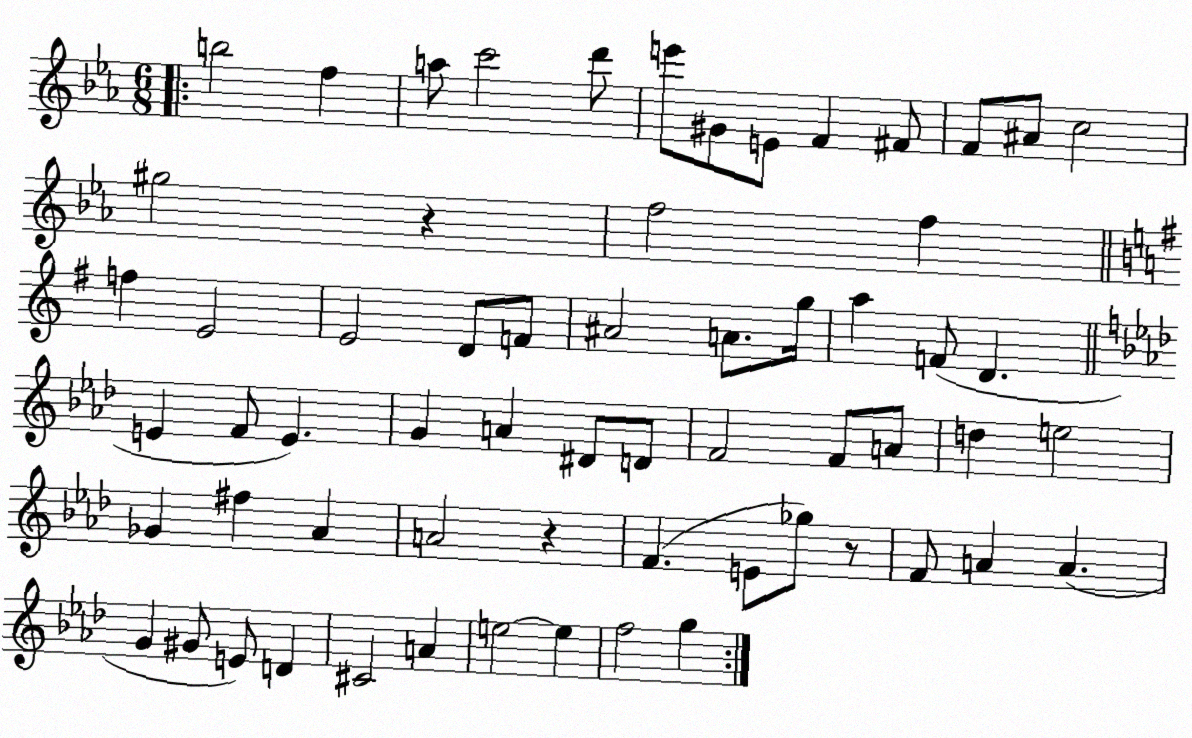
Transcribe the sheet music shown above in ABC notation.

X:1
T:
M:6/8
L:1/8
K:Eb
|: =b4 f2 | =a c'4 d' | =e' ^G =E F2 ^F | F ^A c4 |
^g4 z2 | f4 f2 ||
K:Em
=f2 E4 | E4 D =F | ^A4 =A3/2 g/2 | a2 (=F D3 ||
K:Ab
=E2 F =E3) | G2 =A2 ^D =D | F4 F =A | =d2 =e4 |
_G2 ^f2 A2 | =A4 z2 | (F3 =E _g) z | F =A2 (=A3 |
G2 ^G =E) =D2 | ^C4 =A2 | =e4- =e2 | f4 g2 :|